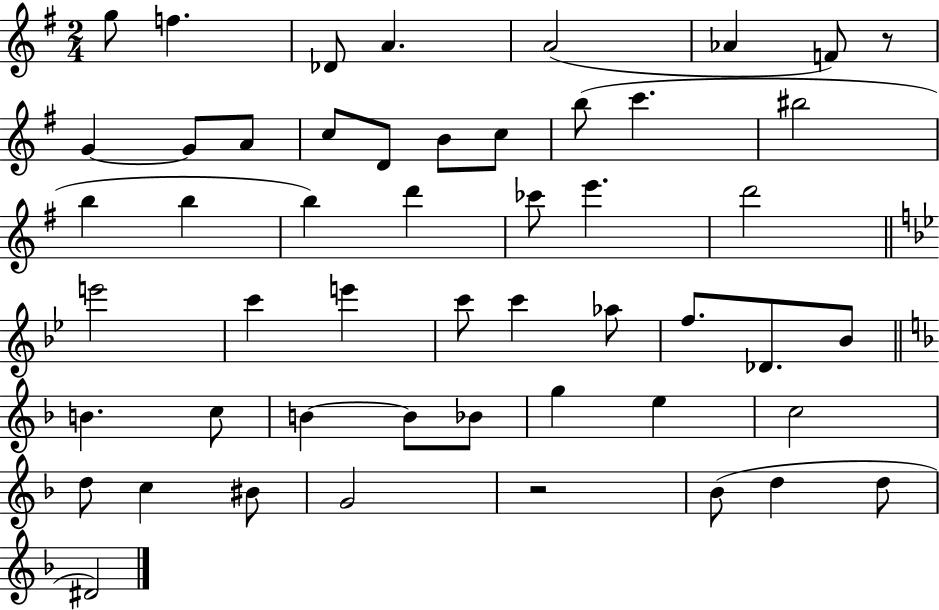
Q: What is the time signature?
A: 2/4